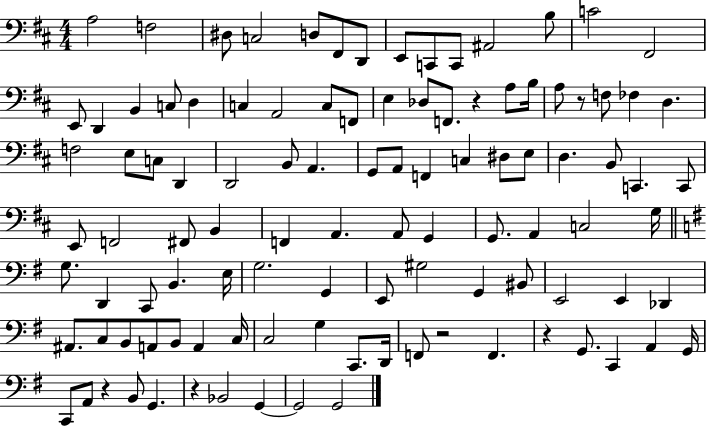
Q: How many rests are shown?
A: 6